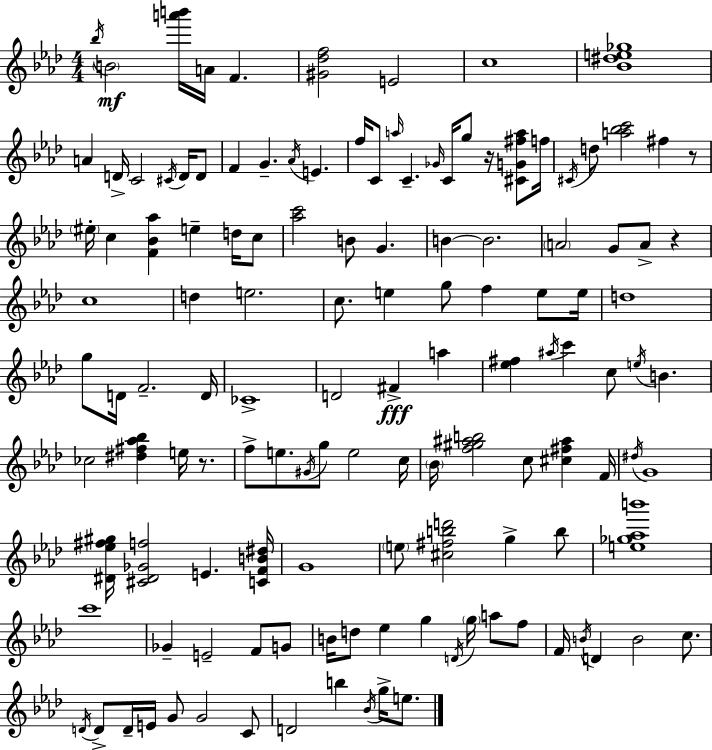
{Bb5/s} B4/h [A6,B6]/s A4/s F4/q. [G#4,Db5,F5]/h E4/h C5/w [Bb4,D#5,E5,Gb5]/w A4/q D4/s C4/h {C#4/s} D4/s D4/e F4/q G4/q. {Ab4/s} E4/q. F5/s C4/e {A5/s} C4/q. {Gb4/s} C4/s G5/e R/s [C#4,G4,F#5,A5]/e F5/s {C#4/s} D5/e [A5,Bb5,C6]/h F#5/q R/e E#5/s C5/q [F4,Bb4,Ab5]/q E5/q D5/s C5/e [Ab5,C6]/h B4/e G4/q. B4/q B4/h. A4/h G4/e A4/e R/q C5/w D5/q E5/h. C5/e. E5/q G5/e F5/q E5/e E5/s D5/w G5/e D4/s F4/h. D4/s Cb4/w D4/h F#4/q A5/q [Eb5,F#5]/q {A#5/s} C6/q C5/e {E5/s} B4/q. Cb5/h [D#5,F#5,Ab5,Bb5]/q E5/s R/e. F5/e E5/e. {G#4/s} G5/e E5/h C5/s Bb4/s [F5,G#5,A#5,B5]/h C5/e [C#5,F#5,A#5]/q F4/s {D#5/s} G4/w [D#4,Eb5,F#5,G#5]/s [C#4,D#4,Gb4,F5]/h E4/q. [C4,F4,B4,D#5]/s G4/w E5/e [C#5,F#5,B5,D6]/h G5/q B5/e [E5,Gb5,Ab5,B6]/w C6/w Gb4/q E4/h F4/e G4/e B4/s D5/e Eb5/q G5/q {D4/s} G5/s A5/e F5/e F4/s {B4/s} D4/q B4/h C5/e. {D4/s} D4/e D4/s E4/s G4/e G4/h C4/e D4/h B5/q {Bb4/s} G5/s E5/e.